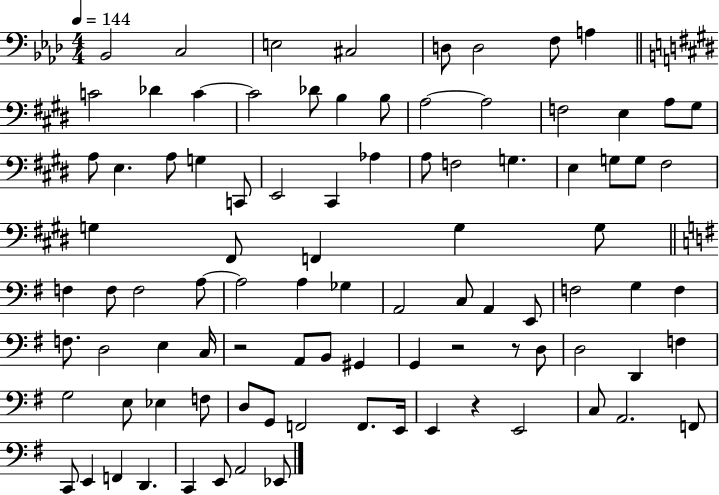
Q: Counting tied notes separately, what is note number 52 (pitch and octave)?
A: E2